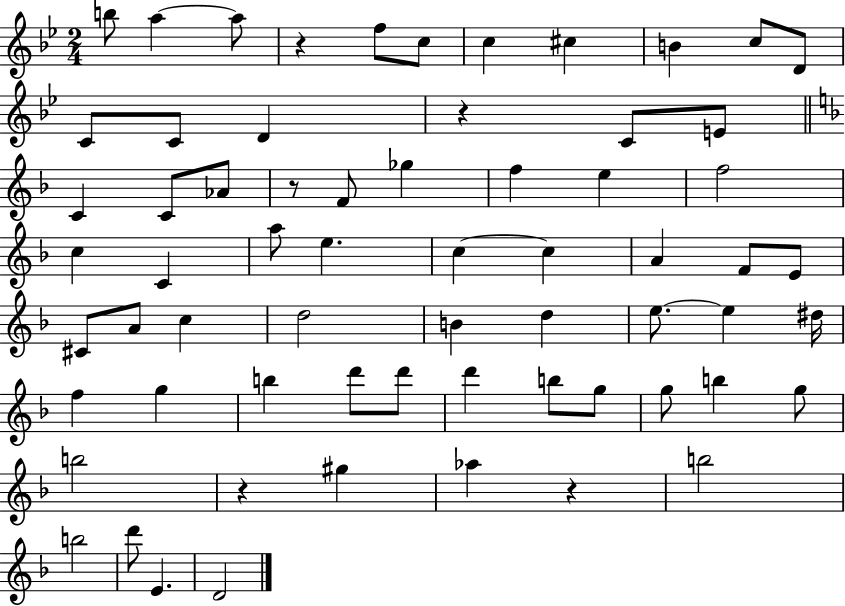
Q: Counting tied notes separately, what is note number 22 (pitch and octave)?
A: E5